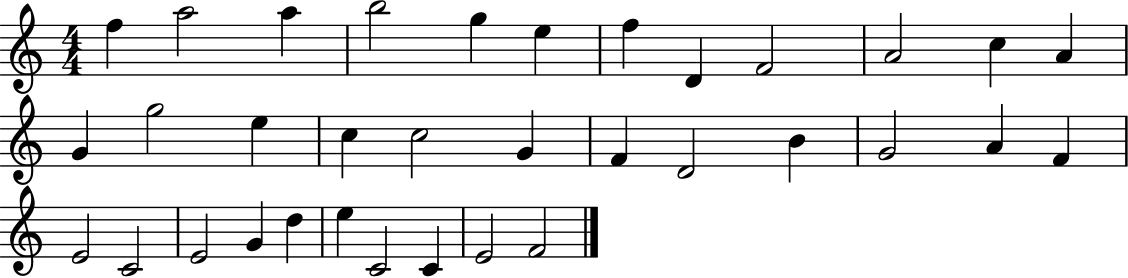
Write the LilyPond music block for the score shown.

{
  \clef treble
  \numericTimeSignature
  \time 4/4
  \key c \major
  f''4 a''2 a''4 | b''2 g''4 e''4 | f''4 d'4 f'2 | a'2 c''4 a'4 | \break g'4 g''2 e''4 | c''4 c''2 g'4 | f'4 d'2 b'4 | g'2 a'4 f'4 | \break e'2 c'2 | e'2 g'4 d''4 | e''4 c'2 c'4 | e'2 f'2 | \break \bar "|."
}